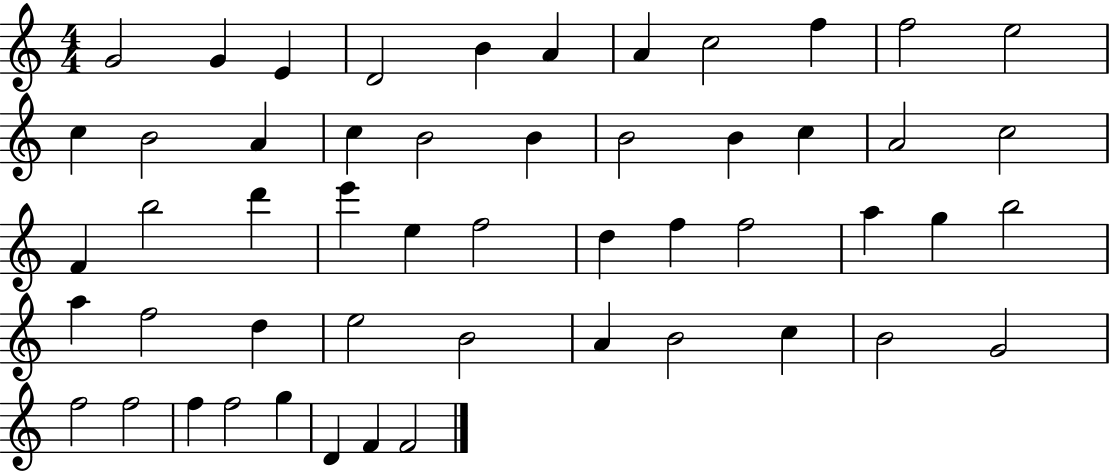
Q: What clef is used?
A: treble